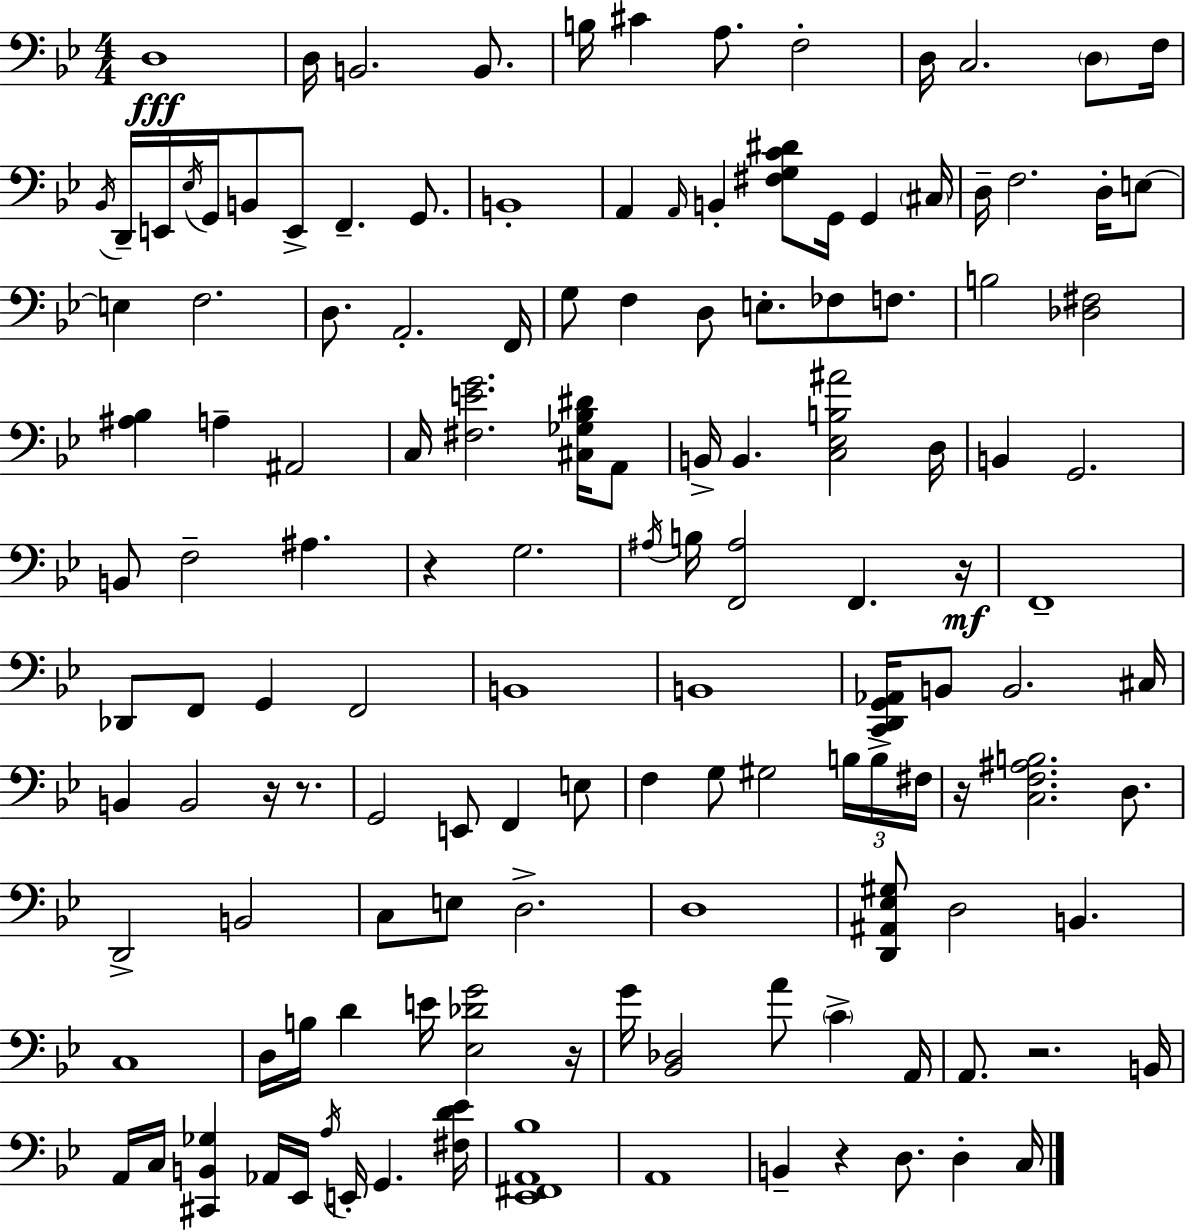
X:1
T:
M:4/4
L:1/8
K:Bb clef=bass
!fff!D,8 | D,/2 =B,,6 =B,,3/2 | =B,/2 ^C2 A,3/2 .F,4 | D,/2 C,6 D, F,/2 |
{/B,,/2} !tenuto!D,,/2 =E,,/2 {/_E,/2} G,,/2 =B,, !accent!=E,, !tenuto!F,,3 G,,3/2 | .=B,,8 | A,,2 {A,,/2} .=B,,2 [^F,G,C^D] G,,/2 G,,2 ^C,/2 | !tenuto!D,/2 F,6 .D,/2 =E,- |
=E,2 F,6 | D,3/2 .A,,6 F,,/2 | G, F,2 D, .=E,3/2 _F, =F,3/2 | =B,4 [_D,^F,]4 |
[^A,B,]2 !tenuto!=A,2 ^A,,4 | C,/2 [^F,=EG]6 [^C,_G,B,^D]/2 A,, | !accent!=B,,/2 =B,,3 [C,E,=B,^A]4 D,/2 | =B,,2 G,,6 |
=B,, !tenuto!F,4 ^A,3 | z2 G,6 | {/^A,/2} =B,/2 [F,,^A,]4 F,,3 !mf!z/2 | !tenuto!F,,8 |
_D,, F,, G,,2 F,,4 | =B,,8 | =B,,8 | [C,,D,,G,,_A,,]/2 =B,, =B,,6 ^C,/2 |
=B,,2 =B,,4 z/2 z3/2 | G,,4 =E,, F,,2 =E, | F,2 G, ^G,4 (3=B,/2 !accent!=B,/2 ^F,/2 | z/2 [C,F,^A,=B,]6 D,3/2 |
!accent!D,,4 =B,,4 | C, =E, !accent!D,6 | D,8 | [D,,^A,,E,^G,] D,4 =B,,3 |
C,8 | D,/2 =B,/2 D2 =E/2 [_E,_DG]4 z/2 | G/2 [B,,_D,]4 A !accent!C2 A,,/2 | A,,3/2 z6 =B,,/2 |
A,,/2 C,/2 [^C,,=B,,_G,]2 _A,,/2 E,,/2 {/=A,/2} .=E,,/2 =G,,3 [^F,D_E]/2 | [E,,^F,,A,,B,]8 | A,,8 | !tenuto!=B,,2 z2 D,3/2 .D,2 C,/2 |]